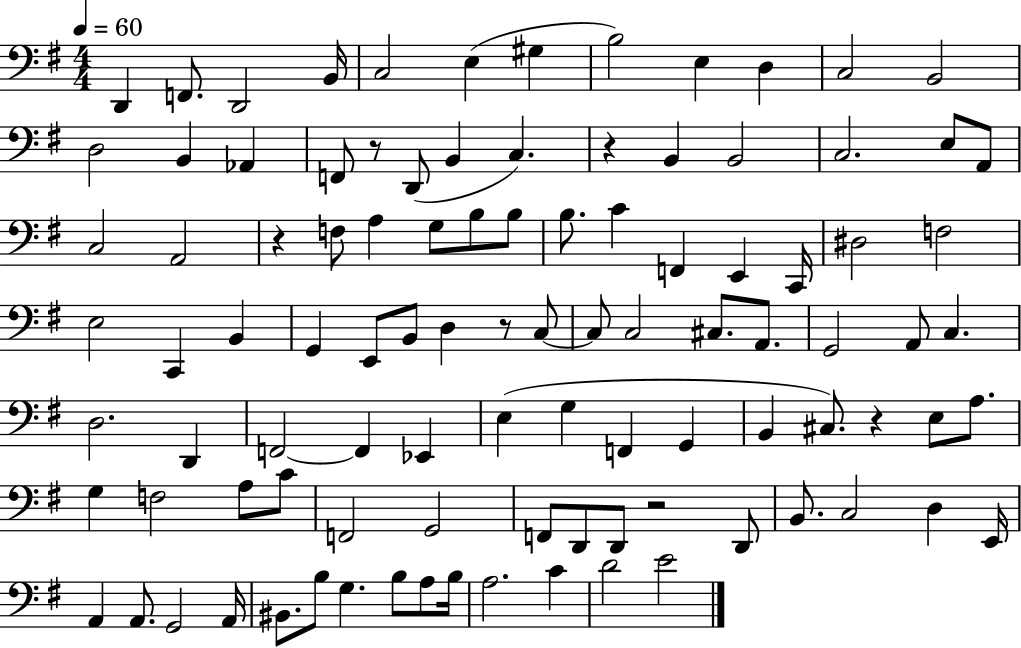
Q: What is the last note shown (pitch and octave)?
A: E4